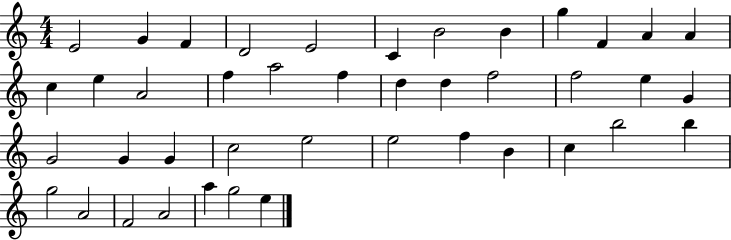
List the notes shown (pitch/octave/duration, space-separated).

E4/h G4/q F4/q D4/h E4/h C4/q B4/h B4/q G5/q F4/q A4/q A4/q C5/q E5/q A4/h F5/q A5/h F5/q D5/q D5/q F5/h F5/h E5/q G4/q G4/h G4/q G4/q C5/h E5/h E5/h F5/q B4/q C5/q B5/h B5/q G5/h A4/h F4/h A4/h A5/q G5/h E5/q